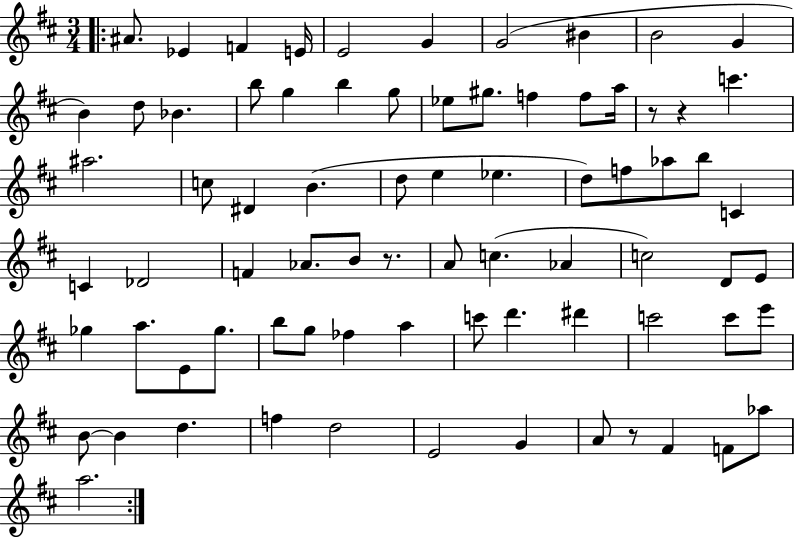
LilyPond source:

{
  \clef treble
  \numericTimeSignature
  \time 3/4
  \key d \major
  \repeat volta 2 { \bar ".|:" ais'8. ees'4 f'4 e'16 | e'2 g'4 | g'2( bis'4 | b'2 g'4 | \break b'4) d''8 bes'4. | b''8 g''4 b''4 g''8 | ees''8 gis''8. f''4 f''8 a''16 | r8 r4 c'''4. | \break ais''2. | c''8 dis'4 b'4.( | d''8 e''4 ees''4. | d''8) f''8 aes''8 b''8 c'4 | \break c'4 des'2 | f'4 aes'8. b'8 r8. | a'8 c''4.( aes'4 | c''2) d'8 e'8 | \break ges''4 a''8. e'8 ges''8. | b''8 g''8 fes''4 a''4 | c'''8 d'''4. dis'''4 | c'''2 c'''8 e'''8 | \break b'8~ b'4 d''4. | f''4 d''2 | e'2 g'4 | a'8 r8 fis'4 f'8 aes''8 | \break a''2. | }
}